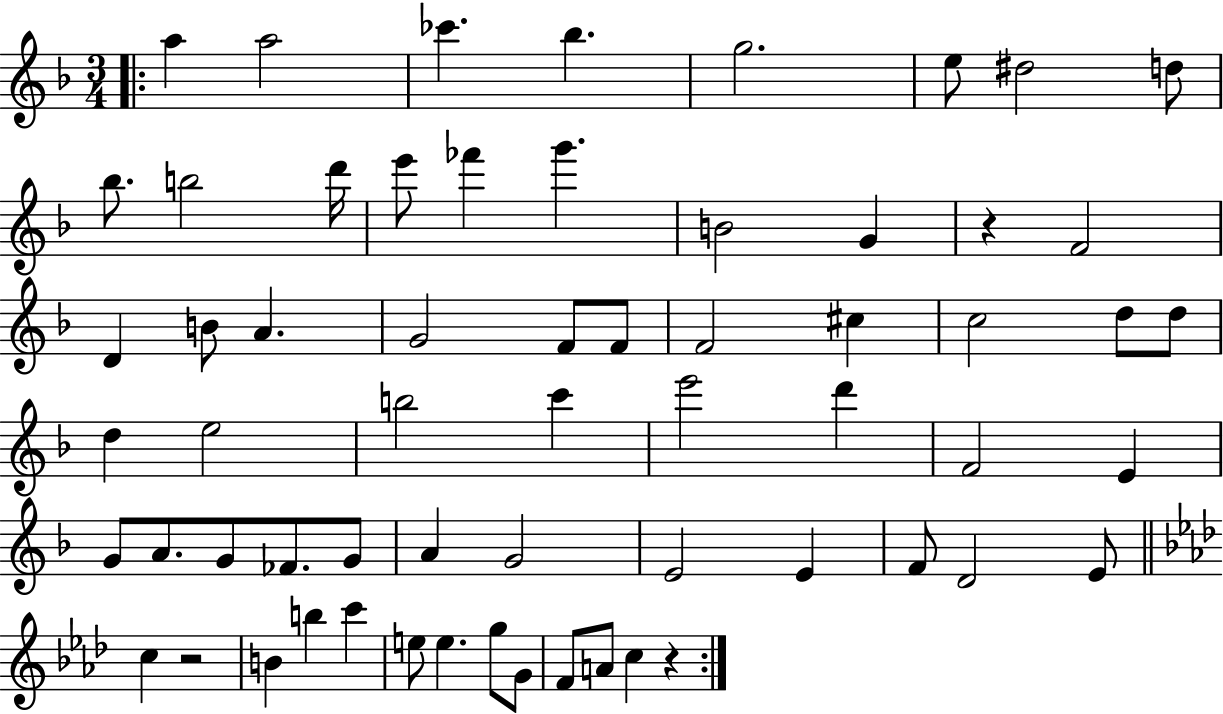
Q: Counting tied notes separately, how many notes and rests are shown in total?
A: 62